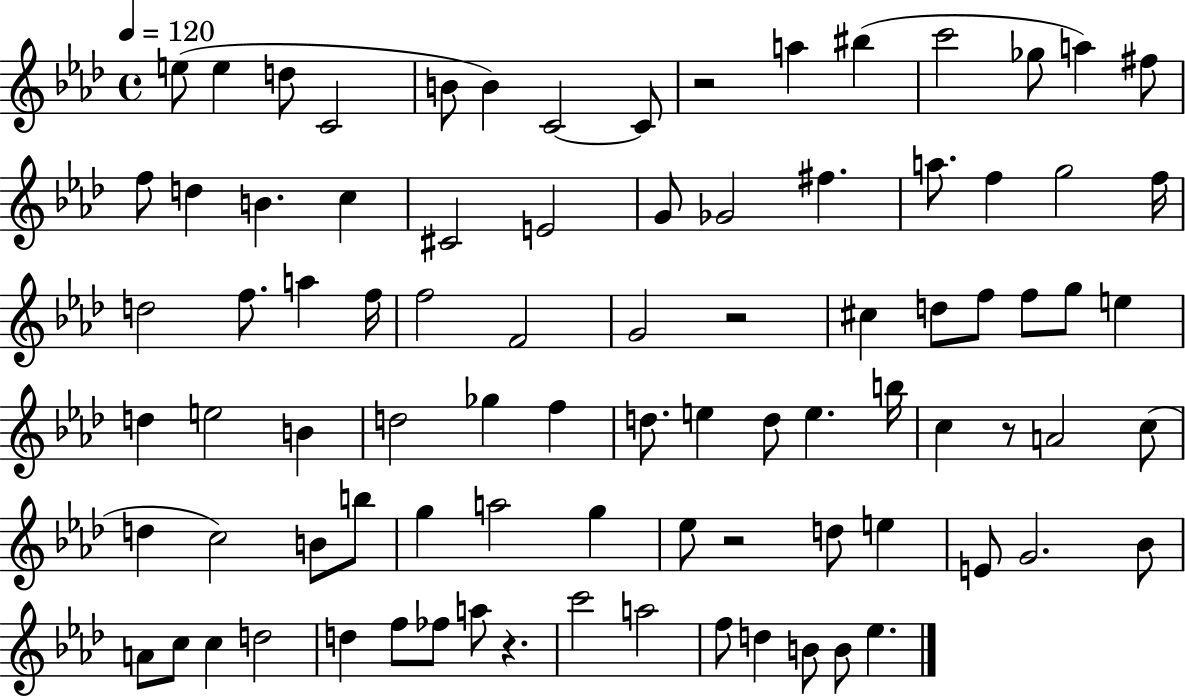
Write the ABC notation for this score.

X:1
T:
M:C
L:1/8
Q:1/4=120
K:Ab
(=e =e2 =d C4 | =B =B2) C4- C | z4 =a2 (^b2 | c'4 _g =a2) ^f |
f =d2 =B3 c2 | ^C4 =E4 | G _G4 ^f3 | =a3/2 f2 g4 f/2 |
=d4 f3/2 =a2 f/2 | f4 F4 | G4 z4 | ^c2 =d f f g =e2 |
=d2 =e4 =B2 | =d4 _g2 f2 | =d3/2 =e2 =d =e3 =b/2 | c2 z =A4 (c |
=d2 c4) =B =b | g2 =a4 g2 | e z4 =d =e2 | =E G6 B |
=A c c2 =d4 | =d2 f _f =a z3 | c'4 =a4 | f =d2 =B =B e3 |]